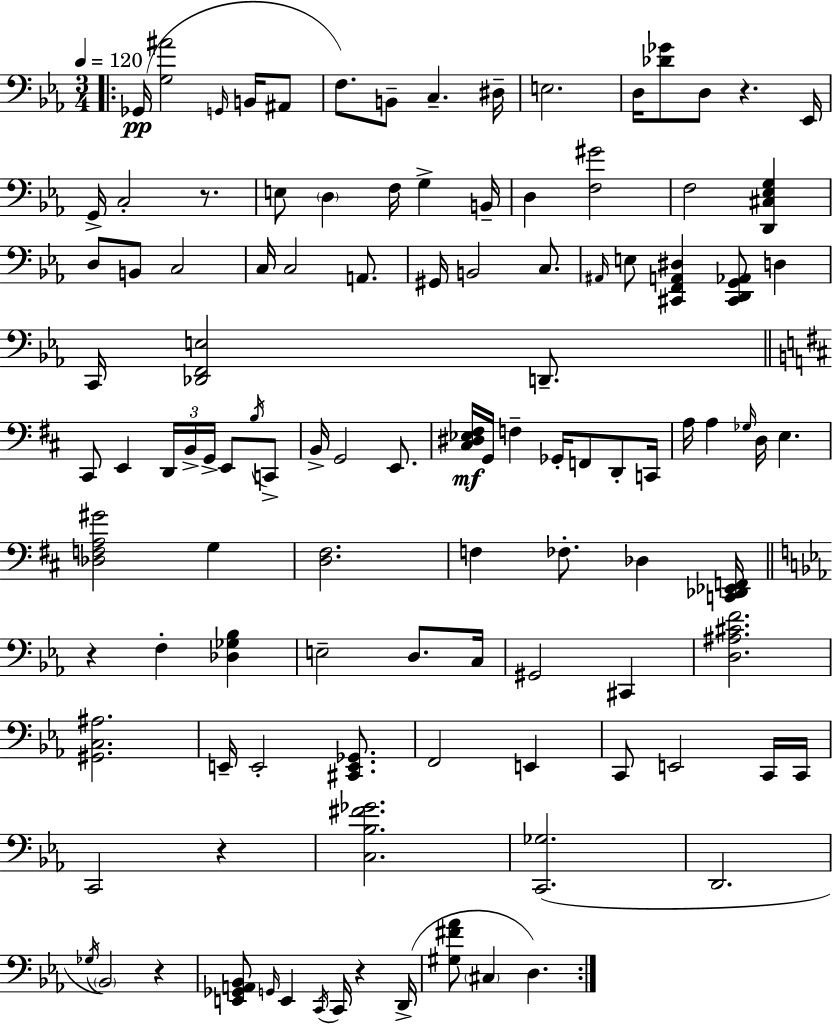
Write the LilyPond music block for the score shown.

{
  \clef bass
  \numericTimeSignature
  \time 3/4
  \key ees \major
  \tempo 4 = 120
  \repeat volta 2 { \bar ".|:" ges,16(\pp <g ais'>2 \grace { g,16 } b,16 ais,8 | f8.) b,8-- c4.-- dis16-- | e2. | d16 <des' ges'>8 d8 r4. ees,16 | \break g,16-> c2-. r8. | e8 \parenthesize d4 f16 g4-> b,16-- | d4 <f gis'>2 | f2 <d, cis ees g>4 | \break d8 b,8 c2 | c16 c2 a,8. | gis,16 b,2 c8. | \grace { ais,16 } e8 <cis, f, a, dis>4 <cis, d, g, aes,>8 d4 | \break c,16 <des, f, e>2 d,8.-- | \bar "||" \break \key b \minor cis,8 e,4 \tuplet 3/2 { d,16 b,16-> g,16-> } e,8 \acciaccatura { b16 } c,8-> | b,16-> g,2 e,8. | <cis dis ees fis>16\mf g,16 f4-- ges,16-. f,8 d,8-. c,16 | a16 a4 \grace { ges16 } d16 e4. | \break <des f a gis'>2 g4 | <d fis>2. | f4 fes8.-. des4 <c, des, ees, f,>16 | \bar "||" \break \key c \minor r4 f4-. <des ges bes>4 | e2-- d8. c16 | gis,2 cis,4 | <d ais cis' f'>2. | \break <gis, c ais>2. | e,16-- e,2-. <cis, e, ges,>8. | f,2 e,4 | c,8 e,2 c,16 c,16 | \break c,2 r4 | <c bes fis' ges'>2. | <c, ges>2.( | d,2. | \break \acciaccatura { ges16 }) \parenthesize bes,2 r4 | <e, ges, a, bes,>8 \grace { g,16 } e,4 \acciaccatura { c,16 } c,16 r4 d,16->( | <gis fis' aes'>8 \parenthesize cis4 d4.) | }
}